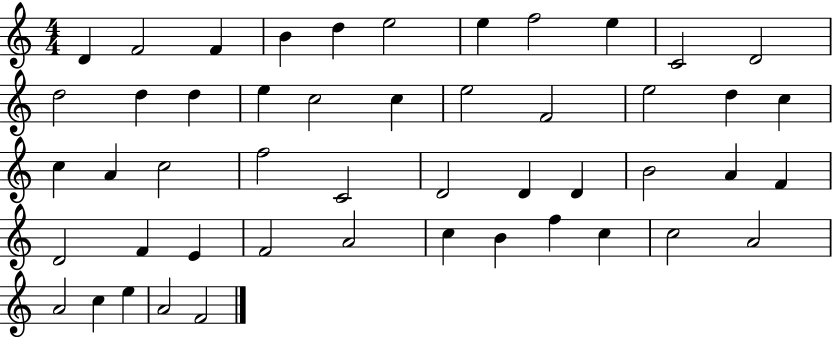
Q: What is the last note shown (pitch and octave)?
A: F4